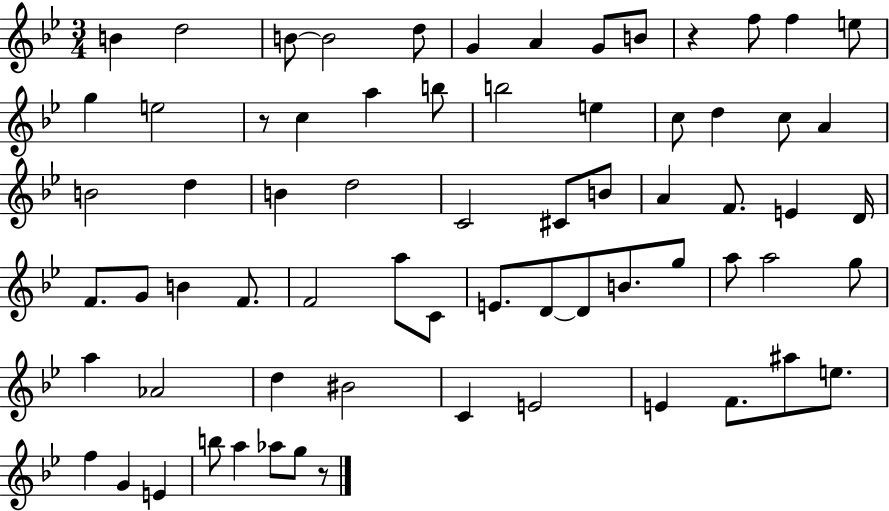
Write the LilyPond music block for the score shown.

{
  \clef treble
  \numericTimeSignature
  \time 3/4
  \key bes \major
  b'4 d''2 | b'8~ b'2 d''8 | g'4 a'4 g'8 b'8 | r4 f''8 f''4 e''8 | \break g''4 e''2 | r8 c''4 a''4 b''8 | b''2 e''4 | c''8 d''4 c''8 a'4 | \break b'2 d''4 | b'4 d''2 | c'2 cis'8 b'8 | a'4 f'8. e'4 d'16 | \break f'8. g'8 b'4 f'8. | f'2 a''8 c'8 | e'8. d'8~ d'8 b'8. g''8 | a''8 a''2 g''8 | \break a''4 aes'2 | d''4 bis'2 | c'4 e'2 | e'4 f'8. ais''8 e''8. | \break f''4 g'4 e'4 | b''8 a''4 aes''8 g''8 r8 | \bar "|."
}